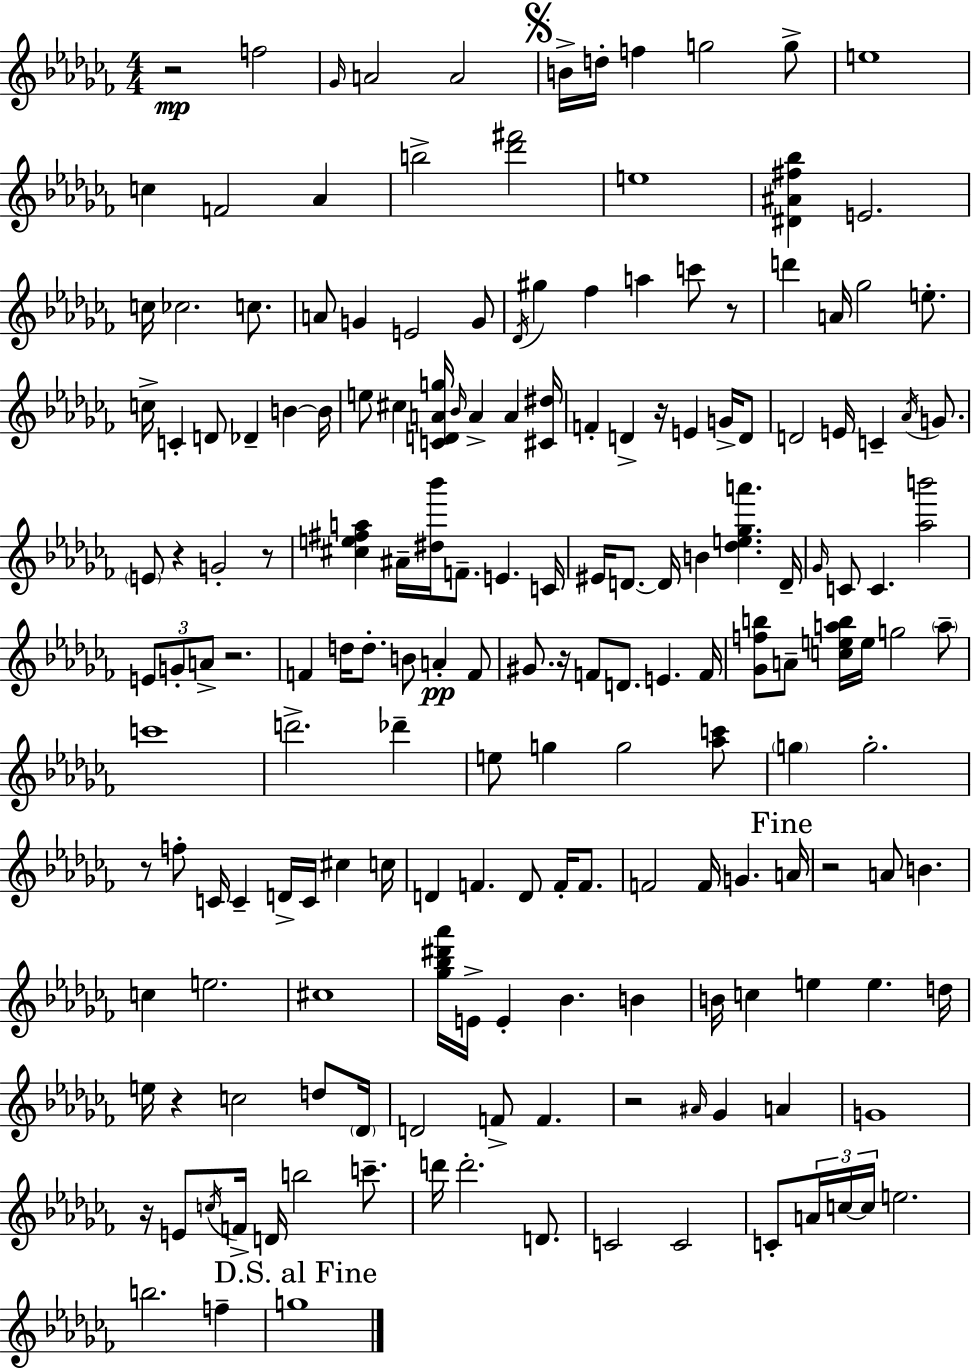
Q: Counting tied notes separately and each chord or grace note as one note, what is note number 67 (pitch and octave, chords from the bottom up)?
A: D4